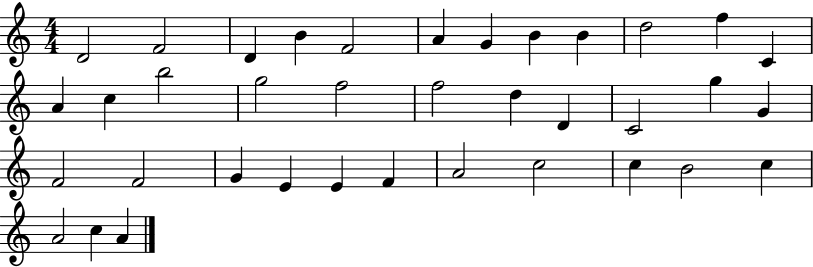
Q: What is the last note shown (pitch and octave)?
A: A4